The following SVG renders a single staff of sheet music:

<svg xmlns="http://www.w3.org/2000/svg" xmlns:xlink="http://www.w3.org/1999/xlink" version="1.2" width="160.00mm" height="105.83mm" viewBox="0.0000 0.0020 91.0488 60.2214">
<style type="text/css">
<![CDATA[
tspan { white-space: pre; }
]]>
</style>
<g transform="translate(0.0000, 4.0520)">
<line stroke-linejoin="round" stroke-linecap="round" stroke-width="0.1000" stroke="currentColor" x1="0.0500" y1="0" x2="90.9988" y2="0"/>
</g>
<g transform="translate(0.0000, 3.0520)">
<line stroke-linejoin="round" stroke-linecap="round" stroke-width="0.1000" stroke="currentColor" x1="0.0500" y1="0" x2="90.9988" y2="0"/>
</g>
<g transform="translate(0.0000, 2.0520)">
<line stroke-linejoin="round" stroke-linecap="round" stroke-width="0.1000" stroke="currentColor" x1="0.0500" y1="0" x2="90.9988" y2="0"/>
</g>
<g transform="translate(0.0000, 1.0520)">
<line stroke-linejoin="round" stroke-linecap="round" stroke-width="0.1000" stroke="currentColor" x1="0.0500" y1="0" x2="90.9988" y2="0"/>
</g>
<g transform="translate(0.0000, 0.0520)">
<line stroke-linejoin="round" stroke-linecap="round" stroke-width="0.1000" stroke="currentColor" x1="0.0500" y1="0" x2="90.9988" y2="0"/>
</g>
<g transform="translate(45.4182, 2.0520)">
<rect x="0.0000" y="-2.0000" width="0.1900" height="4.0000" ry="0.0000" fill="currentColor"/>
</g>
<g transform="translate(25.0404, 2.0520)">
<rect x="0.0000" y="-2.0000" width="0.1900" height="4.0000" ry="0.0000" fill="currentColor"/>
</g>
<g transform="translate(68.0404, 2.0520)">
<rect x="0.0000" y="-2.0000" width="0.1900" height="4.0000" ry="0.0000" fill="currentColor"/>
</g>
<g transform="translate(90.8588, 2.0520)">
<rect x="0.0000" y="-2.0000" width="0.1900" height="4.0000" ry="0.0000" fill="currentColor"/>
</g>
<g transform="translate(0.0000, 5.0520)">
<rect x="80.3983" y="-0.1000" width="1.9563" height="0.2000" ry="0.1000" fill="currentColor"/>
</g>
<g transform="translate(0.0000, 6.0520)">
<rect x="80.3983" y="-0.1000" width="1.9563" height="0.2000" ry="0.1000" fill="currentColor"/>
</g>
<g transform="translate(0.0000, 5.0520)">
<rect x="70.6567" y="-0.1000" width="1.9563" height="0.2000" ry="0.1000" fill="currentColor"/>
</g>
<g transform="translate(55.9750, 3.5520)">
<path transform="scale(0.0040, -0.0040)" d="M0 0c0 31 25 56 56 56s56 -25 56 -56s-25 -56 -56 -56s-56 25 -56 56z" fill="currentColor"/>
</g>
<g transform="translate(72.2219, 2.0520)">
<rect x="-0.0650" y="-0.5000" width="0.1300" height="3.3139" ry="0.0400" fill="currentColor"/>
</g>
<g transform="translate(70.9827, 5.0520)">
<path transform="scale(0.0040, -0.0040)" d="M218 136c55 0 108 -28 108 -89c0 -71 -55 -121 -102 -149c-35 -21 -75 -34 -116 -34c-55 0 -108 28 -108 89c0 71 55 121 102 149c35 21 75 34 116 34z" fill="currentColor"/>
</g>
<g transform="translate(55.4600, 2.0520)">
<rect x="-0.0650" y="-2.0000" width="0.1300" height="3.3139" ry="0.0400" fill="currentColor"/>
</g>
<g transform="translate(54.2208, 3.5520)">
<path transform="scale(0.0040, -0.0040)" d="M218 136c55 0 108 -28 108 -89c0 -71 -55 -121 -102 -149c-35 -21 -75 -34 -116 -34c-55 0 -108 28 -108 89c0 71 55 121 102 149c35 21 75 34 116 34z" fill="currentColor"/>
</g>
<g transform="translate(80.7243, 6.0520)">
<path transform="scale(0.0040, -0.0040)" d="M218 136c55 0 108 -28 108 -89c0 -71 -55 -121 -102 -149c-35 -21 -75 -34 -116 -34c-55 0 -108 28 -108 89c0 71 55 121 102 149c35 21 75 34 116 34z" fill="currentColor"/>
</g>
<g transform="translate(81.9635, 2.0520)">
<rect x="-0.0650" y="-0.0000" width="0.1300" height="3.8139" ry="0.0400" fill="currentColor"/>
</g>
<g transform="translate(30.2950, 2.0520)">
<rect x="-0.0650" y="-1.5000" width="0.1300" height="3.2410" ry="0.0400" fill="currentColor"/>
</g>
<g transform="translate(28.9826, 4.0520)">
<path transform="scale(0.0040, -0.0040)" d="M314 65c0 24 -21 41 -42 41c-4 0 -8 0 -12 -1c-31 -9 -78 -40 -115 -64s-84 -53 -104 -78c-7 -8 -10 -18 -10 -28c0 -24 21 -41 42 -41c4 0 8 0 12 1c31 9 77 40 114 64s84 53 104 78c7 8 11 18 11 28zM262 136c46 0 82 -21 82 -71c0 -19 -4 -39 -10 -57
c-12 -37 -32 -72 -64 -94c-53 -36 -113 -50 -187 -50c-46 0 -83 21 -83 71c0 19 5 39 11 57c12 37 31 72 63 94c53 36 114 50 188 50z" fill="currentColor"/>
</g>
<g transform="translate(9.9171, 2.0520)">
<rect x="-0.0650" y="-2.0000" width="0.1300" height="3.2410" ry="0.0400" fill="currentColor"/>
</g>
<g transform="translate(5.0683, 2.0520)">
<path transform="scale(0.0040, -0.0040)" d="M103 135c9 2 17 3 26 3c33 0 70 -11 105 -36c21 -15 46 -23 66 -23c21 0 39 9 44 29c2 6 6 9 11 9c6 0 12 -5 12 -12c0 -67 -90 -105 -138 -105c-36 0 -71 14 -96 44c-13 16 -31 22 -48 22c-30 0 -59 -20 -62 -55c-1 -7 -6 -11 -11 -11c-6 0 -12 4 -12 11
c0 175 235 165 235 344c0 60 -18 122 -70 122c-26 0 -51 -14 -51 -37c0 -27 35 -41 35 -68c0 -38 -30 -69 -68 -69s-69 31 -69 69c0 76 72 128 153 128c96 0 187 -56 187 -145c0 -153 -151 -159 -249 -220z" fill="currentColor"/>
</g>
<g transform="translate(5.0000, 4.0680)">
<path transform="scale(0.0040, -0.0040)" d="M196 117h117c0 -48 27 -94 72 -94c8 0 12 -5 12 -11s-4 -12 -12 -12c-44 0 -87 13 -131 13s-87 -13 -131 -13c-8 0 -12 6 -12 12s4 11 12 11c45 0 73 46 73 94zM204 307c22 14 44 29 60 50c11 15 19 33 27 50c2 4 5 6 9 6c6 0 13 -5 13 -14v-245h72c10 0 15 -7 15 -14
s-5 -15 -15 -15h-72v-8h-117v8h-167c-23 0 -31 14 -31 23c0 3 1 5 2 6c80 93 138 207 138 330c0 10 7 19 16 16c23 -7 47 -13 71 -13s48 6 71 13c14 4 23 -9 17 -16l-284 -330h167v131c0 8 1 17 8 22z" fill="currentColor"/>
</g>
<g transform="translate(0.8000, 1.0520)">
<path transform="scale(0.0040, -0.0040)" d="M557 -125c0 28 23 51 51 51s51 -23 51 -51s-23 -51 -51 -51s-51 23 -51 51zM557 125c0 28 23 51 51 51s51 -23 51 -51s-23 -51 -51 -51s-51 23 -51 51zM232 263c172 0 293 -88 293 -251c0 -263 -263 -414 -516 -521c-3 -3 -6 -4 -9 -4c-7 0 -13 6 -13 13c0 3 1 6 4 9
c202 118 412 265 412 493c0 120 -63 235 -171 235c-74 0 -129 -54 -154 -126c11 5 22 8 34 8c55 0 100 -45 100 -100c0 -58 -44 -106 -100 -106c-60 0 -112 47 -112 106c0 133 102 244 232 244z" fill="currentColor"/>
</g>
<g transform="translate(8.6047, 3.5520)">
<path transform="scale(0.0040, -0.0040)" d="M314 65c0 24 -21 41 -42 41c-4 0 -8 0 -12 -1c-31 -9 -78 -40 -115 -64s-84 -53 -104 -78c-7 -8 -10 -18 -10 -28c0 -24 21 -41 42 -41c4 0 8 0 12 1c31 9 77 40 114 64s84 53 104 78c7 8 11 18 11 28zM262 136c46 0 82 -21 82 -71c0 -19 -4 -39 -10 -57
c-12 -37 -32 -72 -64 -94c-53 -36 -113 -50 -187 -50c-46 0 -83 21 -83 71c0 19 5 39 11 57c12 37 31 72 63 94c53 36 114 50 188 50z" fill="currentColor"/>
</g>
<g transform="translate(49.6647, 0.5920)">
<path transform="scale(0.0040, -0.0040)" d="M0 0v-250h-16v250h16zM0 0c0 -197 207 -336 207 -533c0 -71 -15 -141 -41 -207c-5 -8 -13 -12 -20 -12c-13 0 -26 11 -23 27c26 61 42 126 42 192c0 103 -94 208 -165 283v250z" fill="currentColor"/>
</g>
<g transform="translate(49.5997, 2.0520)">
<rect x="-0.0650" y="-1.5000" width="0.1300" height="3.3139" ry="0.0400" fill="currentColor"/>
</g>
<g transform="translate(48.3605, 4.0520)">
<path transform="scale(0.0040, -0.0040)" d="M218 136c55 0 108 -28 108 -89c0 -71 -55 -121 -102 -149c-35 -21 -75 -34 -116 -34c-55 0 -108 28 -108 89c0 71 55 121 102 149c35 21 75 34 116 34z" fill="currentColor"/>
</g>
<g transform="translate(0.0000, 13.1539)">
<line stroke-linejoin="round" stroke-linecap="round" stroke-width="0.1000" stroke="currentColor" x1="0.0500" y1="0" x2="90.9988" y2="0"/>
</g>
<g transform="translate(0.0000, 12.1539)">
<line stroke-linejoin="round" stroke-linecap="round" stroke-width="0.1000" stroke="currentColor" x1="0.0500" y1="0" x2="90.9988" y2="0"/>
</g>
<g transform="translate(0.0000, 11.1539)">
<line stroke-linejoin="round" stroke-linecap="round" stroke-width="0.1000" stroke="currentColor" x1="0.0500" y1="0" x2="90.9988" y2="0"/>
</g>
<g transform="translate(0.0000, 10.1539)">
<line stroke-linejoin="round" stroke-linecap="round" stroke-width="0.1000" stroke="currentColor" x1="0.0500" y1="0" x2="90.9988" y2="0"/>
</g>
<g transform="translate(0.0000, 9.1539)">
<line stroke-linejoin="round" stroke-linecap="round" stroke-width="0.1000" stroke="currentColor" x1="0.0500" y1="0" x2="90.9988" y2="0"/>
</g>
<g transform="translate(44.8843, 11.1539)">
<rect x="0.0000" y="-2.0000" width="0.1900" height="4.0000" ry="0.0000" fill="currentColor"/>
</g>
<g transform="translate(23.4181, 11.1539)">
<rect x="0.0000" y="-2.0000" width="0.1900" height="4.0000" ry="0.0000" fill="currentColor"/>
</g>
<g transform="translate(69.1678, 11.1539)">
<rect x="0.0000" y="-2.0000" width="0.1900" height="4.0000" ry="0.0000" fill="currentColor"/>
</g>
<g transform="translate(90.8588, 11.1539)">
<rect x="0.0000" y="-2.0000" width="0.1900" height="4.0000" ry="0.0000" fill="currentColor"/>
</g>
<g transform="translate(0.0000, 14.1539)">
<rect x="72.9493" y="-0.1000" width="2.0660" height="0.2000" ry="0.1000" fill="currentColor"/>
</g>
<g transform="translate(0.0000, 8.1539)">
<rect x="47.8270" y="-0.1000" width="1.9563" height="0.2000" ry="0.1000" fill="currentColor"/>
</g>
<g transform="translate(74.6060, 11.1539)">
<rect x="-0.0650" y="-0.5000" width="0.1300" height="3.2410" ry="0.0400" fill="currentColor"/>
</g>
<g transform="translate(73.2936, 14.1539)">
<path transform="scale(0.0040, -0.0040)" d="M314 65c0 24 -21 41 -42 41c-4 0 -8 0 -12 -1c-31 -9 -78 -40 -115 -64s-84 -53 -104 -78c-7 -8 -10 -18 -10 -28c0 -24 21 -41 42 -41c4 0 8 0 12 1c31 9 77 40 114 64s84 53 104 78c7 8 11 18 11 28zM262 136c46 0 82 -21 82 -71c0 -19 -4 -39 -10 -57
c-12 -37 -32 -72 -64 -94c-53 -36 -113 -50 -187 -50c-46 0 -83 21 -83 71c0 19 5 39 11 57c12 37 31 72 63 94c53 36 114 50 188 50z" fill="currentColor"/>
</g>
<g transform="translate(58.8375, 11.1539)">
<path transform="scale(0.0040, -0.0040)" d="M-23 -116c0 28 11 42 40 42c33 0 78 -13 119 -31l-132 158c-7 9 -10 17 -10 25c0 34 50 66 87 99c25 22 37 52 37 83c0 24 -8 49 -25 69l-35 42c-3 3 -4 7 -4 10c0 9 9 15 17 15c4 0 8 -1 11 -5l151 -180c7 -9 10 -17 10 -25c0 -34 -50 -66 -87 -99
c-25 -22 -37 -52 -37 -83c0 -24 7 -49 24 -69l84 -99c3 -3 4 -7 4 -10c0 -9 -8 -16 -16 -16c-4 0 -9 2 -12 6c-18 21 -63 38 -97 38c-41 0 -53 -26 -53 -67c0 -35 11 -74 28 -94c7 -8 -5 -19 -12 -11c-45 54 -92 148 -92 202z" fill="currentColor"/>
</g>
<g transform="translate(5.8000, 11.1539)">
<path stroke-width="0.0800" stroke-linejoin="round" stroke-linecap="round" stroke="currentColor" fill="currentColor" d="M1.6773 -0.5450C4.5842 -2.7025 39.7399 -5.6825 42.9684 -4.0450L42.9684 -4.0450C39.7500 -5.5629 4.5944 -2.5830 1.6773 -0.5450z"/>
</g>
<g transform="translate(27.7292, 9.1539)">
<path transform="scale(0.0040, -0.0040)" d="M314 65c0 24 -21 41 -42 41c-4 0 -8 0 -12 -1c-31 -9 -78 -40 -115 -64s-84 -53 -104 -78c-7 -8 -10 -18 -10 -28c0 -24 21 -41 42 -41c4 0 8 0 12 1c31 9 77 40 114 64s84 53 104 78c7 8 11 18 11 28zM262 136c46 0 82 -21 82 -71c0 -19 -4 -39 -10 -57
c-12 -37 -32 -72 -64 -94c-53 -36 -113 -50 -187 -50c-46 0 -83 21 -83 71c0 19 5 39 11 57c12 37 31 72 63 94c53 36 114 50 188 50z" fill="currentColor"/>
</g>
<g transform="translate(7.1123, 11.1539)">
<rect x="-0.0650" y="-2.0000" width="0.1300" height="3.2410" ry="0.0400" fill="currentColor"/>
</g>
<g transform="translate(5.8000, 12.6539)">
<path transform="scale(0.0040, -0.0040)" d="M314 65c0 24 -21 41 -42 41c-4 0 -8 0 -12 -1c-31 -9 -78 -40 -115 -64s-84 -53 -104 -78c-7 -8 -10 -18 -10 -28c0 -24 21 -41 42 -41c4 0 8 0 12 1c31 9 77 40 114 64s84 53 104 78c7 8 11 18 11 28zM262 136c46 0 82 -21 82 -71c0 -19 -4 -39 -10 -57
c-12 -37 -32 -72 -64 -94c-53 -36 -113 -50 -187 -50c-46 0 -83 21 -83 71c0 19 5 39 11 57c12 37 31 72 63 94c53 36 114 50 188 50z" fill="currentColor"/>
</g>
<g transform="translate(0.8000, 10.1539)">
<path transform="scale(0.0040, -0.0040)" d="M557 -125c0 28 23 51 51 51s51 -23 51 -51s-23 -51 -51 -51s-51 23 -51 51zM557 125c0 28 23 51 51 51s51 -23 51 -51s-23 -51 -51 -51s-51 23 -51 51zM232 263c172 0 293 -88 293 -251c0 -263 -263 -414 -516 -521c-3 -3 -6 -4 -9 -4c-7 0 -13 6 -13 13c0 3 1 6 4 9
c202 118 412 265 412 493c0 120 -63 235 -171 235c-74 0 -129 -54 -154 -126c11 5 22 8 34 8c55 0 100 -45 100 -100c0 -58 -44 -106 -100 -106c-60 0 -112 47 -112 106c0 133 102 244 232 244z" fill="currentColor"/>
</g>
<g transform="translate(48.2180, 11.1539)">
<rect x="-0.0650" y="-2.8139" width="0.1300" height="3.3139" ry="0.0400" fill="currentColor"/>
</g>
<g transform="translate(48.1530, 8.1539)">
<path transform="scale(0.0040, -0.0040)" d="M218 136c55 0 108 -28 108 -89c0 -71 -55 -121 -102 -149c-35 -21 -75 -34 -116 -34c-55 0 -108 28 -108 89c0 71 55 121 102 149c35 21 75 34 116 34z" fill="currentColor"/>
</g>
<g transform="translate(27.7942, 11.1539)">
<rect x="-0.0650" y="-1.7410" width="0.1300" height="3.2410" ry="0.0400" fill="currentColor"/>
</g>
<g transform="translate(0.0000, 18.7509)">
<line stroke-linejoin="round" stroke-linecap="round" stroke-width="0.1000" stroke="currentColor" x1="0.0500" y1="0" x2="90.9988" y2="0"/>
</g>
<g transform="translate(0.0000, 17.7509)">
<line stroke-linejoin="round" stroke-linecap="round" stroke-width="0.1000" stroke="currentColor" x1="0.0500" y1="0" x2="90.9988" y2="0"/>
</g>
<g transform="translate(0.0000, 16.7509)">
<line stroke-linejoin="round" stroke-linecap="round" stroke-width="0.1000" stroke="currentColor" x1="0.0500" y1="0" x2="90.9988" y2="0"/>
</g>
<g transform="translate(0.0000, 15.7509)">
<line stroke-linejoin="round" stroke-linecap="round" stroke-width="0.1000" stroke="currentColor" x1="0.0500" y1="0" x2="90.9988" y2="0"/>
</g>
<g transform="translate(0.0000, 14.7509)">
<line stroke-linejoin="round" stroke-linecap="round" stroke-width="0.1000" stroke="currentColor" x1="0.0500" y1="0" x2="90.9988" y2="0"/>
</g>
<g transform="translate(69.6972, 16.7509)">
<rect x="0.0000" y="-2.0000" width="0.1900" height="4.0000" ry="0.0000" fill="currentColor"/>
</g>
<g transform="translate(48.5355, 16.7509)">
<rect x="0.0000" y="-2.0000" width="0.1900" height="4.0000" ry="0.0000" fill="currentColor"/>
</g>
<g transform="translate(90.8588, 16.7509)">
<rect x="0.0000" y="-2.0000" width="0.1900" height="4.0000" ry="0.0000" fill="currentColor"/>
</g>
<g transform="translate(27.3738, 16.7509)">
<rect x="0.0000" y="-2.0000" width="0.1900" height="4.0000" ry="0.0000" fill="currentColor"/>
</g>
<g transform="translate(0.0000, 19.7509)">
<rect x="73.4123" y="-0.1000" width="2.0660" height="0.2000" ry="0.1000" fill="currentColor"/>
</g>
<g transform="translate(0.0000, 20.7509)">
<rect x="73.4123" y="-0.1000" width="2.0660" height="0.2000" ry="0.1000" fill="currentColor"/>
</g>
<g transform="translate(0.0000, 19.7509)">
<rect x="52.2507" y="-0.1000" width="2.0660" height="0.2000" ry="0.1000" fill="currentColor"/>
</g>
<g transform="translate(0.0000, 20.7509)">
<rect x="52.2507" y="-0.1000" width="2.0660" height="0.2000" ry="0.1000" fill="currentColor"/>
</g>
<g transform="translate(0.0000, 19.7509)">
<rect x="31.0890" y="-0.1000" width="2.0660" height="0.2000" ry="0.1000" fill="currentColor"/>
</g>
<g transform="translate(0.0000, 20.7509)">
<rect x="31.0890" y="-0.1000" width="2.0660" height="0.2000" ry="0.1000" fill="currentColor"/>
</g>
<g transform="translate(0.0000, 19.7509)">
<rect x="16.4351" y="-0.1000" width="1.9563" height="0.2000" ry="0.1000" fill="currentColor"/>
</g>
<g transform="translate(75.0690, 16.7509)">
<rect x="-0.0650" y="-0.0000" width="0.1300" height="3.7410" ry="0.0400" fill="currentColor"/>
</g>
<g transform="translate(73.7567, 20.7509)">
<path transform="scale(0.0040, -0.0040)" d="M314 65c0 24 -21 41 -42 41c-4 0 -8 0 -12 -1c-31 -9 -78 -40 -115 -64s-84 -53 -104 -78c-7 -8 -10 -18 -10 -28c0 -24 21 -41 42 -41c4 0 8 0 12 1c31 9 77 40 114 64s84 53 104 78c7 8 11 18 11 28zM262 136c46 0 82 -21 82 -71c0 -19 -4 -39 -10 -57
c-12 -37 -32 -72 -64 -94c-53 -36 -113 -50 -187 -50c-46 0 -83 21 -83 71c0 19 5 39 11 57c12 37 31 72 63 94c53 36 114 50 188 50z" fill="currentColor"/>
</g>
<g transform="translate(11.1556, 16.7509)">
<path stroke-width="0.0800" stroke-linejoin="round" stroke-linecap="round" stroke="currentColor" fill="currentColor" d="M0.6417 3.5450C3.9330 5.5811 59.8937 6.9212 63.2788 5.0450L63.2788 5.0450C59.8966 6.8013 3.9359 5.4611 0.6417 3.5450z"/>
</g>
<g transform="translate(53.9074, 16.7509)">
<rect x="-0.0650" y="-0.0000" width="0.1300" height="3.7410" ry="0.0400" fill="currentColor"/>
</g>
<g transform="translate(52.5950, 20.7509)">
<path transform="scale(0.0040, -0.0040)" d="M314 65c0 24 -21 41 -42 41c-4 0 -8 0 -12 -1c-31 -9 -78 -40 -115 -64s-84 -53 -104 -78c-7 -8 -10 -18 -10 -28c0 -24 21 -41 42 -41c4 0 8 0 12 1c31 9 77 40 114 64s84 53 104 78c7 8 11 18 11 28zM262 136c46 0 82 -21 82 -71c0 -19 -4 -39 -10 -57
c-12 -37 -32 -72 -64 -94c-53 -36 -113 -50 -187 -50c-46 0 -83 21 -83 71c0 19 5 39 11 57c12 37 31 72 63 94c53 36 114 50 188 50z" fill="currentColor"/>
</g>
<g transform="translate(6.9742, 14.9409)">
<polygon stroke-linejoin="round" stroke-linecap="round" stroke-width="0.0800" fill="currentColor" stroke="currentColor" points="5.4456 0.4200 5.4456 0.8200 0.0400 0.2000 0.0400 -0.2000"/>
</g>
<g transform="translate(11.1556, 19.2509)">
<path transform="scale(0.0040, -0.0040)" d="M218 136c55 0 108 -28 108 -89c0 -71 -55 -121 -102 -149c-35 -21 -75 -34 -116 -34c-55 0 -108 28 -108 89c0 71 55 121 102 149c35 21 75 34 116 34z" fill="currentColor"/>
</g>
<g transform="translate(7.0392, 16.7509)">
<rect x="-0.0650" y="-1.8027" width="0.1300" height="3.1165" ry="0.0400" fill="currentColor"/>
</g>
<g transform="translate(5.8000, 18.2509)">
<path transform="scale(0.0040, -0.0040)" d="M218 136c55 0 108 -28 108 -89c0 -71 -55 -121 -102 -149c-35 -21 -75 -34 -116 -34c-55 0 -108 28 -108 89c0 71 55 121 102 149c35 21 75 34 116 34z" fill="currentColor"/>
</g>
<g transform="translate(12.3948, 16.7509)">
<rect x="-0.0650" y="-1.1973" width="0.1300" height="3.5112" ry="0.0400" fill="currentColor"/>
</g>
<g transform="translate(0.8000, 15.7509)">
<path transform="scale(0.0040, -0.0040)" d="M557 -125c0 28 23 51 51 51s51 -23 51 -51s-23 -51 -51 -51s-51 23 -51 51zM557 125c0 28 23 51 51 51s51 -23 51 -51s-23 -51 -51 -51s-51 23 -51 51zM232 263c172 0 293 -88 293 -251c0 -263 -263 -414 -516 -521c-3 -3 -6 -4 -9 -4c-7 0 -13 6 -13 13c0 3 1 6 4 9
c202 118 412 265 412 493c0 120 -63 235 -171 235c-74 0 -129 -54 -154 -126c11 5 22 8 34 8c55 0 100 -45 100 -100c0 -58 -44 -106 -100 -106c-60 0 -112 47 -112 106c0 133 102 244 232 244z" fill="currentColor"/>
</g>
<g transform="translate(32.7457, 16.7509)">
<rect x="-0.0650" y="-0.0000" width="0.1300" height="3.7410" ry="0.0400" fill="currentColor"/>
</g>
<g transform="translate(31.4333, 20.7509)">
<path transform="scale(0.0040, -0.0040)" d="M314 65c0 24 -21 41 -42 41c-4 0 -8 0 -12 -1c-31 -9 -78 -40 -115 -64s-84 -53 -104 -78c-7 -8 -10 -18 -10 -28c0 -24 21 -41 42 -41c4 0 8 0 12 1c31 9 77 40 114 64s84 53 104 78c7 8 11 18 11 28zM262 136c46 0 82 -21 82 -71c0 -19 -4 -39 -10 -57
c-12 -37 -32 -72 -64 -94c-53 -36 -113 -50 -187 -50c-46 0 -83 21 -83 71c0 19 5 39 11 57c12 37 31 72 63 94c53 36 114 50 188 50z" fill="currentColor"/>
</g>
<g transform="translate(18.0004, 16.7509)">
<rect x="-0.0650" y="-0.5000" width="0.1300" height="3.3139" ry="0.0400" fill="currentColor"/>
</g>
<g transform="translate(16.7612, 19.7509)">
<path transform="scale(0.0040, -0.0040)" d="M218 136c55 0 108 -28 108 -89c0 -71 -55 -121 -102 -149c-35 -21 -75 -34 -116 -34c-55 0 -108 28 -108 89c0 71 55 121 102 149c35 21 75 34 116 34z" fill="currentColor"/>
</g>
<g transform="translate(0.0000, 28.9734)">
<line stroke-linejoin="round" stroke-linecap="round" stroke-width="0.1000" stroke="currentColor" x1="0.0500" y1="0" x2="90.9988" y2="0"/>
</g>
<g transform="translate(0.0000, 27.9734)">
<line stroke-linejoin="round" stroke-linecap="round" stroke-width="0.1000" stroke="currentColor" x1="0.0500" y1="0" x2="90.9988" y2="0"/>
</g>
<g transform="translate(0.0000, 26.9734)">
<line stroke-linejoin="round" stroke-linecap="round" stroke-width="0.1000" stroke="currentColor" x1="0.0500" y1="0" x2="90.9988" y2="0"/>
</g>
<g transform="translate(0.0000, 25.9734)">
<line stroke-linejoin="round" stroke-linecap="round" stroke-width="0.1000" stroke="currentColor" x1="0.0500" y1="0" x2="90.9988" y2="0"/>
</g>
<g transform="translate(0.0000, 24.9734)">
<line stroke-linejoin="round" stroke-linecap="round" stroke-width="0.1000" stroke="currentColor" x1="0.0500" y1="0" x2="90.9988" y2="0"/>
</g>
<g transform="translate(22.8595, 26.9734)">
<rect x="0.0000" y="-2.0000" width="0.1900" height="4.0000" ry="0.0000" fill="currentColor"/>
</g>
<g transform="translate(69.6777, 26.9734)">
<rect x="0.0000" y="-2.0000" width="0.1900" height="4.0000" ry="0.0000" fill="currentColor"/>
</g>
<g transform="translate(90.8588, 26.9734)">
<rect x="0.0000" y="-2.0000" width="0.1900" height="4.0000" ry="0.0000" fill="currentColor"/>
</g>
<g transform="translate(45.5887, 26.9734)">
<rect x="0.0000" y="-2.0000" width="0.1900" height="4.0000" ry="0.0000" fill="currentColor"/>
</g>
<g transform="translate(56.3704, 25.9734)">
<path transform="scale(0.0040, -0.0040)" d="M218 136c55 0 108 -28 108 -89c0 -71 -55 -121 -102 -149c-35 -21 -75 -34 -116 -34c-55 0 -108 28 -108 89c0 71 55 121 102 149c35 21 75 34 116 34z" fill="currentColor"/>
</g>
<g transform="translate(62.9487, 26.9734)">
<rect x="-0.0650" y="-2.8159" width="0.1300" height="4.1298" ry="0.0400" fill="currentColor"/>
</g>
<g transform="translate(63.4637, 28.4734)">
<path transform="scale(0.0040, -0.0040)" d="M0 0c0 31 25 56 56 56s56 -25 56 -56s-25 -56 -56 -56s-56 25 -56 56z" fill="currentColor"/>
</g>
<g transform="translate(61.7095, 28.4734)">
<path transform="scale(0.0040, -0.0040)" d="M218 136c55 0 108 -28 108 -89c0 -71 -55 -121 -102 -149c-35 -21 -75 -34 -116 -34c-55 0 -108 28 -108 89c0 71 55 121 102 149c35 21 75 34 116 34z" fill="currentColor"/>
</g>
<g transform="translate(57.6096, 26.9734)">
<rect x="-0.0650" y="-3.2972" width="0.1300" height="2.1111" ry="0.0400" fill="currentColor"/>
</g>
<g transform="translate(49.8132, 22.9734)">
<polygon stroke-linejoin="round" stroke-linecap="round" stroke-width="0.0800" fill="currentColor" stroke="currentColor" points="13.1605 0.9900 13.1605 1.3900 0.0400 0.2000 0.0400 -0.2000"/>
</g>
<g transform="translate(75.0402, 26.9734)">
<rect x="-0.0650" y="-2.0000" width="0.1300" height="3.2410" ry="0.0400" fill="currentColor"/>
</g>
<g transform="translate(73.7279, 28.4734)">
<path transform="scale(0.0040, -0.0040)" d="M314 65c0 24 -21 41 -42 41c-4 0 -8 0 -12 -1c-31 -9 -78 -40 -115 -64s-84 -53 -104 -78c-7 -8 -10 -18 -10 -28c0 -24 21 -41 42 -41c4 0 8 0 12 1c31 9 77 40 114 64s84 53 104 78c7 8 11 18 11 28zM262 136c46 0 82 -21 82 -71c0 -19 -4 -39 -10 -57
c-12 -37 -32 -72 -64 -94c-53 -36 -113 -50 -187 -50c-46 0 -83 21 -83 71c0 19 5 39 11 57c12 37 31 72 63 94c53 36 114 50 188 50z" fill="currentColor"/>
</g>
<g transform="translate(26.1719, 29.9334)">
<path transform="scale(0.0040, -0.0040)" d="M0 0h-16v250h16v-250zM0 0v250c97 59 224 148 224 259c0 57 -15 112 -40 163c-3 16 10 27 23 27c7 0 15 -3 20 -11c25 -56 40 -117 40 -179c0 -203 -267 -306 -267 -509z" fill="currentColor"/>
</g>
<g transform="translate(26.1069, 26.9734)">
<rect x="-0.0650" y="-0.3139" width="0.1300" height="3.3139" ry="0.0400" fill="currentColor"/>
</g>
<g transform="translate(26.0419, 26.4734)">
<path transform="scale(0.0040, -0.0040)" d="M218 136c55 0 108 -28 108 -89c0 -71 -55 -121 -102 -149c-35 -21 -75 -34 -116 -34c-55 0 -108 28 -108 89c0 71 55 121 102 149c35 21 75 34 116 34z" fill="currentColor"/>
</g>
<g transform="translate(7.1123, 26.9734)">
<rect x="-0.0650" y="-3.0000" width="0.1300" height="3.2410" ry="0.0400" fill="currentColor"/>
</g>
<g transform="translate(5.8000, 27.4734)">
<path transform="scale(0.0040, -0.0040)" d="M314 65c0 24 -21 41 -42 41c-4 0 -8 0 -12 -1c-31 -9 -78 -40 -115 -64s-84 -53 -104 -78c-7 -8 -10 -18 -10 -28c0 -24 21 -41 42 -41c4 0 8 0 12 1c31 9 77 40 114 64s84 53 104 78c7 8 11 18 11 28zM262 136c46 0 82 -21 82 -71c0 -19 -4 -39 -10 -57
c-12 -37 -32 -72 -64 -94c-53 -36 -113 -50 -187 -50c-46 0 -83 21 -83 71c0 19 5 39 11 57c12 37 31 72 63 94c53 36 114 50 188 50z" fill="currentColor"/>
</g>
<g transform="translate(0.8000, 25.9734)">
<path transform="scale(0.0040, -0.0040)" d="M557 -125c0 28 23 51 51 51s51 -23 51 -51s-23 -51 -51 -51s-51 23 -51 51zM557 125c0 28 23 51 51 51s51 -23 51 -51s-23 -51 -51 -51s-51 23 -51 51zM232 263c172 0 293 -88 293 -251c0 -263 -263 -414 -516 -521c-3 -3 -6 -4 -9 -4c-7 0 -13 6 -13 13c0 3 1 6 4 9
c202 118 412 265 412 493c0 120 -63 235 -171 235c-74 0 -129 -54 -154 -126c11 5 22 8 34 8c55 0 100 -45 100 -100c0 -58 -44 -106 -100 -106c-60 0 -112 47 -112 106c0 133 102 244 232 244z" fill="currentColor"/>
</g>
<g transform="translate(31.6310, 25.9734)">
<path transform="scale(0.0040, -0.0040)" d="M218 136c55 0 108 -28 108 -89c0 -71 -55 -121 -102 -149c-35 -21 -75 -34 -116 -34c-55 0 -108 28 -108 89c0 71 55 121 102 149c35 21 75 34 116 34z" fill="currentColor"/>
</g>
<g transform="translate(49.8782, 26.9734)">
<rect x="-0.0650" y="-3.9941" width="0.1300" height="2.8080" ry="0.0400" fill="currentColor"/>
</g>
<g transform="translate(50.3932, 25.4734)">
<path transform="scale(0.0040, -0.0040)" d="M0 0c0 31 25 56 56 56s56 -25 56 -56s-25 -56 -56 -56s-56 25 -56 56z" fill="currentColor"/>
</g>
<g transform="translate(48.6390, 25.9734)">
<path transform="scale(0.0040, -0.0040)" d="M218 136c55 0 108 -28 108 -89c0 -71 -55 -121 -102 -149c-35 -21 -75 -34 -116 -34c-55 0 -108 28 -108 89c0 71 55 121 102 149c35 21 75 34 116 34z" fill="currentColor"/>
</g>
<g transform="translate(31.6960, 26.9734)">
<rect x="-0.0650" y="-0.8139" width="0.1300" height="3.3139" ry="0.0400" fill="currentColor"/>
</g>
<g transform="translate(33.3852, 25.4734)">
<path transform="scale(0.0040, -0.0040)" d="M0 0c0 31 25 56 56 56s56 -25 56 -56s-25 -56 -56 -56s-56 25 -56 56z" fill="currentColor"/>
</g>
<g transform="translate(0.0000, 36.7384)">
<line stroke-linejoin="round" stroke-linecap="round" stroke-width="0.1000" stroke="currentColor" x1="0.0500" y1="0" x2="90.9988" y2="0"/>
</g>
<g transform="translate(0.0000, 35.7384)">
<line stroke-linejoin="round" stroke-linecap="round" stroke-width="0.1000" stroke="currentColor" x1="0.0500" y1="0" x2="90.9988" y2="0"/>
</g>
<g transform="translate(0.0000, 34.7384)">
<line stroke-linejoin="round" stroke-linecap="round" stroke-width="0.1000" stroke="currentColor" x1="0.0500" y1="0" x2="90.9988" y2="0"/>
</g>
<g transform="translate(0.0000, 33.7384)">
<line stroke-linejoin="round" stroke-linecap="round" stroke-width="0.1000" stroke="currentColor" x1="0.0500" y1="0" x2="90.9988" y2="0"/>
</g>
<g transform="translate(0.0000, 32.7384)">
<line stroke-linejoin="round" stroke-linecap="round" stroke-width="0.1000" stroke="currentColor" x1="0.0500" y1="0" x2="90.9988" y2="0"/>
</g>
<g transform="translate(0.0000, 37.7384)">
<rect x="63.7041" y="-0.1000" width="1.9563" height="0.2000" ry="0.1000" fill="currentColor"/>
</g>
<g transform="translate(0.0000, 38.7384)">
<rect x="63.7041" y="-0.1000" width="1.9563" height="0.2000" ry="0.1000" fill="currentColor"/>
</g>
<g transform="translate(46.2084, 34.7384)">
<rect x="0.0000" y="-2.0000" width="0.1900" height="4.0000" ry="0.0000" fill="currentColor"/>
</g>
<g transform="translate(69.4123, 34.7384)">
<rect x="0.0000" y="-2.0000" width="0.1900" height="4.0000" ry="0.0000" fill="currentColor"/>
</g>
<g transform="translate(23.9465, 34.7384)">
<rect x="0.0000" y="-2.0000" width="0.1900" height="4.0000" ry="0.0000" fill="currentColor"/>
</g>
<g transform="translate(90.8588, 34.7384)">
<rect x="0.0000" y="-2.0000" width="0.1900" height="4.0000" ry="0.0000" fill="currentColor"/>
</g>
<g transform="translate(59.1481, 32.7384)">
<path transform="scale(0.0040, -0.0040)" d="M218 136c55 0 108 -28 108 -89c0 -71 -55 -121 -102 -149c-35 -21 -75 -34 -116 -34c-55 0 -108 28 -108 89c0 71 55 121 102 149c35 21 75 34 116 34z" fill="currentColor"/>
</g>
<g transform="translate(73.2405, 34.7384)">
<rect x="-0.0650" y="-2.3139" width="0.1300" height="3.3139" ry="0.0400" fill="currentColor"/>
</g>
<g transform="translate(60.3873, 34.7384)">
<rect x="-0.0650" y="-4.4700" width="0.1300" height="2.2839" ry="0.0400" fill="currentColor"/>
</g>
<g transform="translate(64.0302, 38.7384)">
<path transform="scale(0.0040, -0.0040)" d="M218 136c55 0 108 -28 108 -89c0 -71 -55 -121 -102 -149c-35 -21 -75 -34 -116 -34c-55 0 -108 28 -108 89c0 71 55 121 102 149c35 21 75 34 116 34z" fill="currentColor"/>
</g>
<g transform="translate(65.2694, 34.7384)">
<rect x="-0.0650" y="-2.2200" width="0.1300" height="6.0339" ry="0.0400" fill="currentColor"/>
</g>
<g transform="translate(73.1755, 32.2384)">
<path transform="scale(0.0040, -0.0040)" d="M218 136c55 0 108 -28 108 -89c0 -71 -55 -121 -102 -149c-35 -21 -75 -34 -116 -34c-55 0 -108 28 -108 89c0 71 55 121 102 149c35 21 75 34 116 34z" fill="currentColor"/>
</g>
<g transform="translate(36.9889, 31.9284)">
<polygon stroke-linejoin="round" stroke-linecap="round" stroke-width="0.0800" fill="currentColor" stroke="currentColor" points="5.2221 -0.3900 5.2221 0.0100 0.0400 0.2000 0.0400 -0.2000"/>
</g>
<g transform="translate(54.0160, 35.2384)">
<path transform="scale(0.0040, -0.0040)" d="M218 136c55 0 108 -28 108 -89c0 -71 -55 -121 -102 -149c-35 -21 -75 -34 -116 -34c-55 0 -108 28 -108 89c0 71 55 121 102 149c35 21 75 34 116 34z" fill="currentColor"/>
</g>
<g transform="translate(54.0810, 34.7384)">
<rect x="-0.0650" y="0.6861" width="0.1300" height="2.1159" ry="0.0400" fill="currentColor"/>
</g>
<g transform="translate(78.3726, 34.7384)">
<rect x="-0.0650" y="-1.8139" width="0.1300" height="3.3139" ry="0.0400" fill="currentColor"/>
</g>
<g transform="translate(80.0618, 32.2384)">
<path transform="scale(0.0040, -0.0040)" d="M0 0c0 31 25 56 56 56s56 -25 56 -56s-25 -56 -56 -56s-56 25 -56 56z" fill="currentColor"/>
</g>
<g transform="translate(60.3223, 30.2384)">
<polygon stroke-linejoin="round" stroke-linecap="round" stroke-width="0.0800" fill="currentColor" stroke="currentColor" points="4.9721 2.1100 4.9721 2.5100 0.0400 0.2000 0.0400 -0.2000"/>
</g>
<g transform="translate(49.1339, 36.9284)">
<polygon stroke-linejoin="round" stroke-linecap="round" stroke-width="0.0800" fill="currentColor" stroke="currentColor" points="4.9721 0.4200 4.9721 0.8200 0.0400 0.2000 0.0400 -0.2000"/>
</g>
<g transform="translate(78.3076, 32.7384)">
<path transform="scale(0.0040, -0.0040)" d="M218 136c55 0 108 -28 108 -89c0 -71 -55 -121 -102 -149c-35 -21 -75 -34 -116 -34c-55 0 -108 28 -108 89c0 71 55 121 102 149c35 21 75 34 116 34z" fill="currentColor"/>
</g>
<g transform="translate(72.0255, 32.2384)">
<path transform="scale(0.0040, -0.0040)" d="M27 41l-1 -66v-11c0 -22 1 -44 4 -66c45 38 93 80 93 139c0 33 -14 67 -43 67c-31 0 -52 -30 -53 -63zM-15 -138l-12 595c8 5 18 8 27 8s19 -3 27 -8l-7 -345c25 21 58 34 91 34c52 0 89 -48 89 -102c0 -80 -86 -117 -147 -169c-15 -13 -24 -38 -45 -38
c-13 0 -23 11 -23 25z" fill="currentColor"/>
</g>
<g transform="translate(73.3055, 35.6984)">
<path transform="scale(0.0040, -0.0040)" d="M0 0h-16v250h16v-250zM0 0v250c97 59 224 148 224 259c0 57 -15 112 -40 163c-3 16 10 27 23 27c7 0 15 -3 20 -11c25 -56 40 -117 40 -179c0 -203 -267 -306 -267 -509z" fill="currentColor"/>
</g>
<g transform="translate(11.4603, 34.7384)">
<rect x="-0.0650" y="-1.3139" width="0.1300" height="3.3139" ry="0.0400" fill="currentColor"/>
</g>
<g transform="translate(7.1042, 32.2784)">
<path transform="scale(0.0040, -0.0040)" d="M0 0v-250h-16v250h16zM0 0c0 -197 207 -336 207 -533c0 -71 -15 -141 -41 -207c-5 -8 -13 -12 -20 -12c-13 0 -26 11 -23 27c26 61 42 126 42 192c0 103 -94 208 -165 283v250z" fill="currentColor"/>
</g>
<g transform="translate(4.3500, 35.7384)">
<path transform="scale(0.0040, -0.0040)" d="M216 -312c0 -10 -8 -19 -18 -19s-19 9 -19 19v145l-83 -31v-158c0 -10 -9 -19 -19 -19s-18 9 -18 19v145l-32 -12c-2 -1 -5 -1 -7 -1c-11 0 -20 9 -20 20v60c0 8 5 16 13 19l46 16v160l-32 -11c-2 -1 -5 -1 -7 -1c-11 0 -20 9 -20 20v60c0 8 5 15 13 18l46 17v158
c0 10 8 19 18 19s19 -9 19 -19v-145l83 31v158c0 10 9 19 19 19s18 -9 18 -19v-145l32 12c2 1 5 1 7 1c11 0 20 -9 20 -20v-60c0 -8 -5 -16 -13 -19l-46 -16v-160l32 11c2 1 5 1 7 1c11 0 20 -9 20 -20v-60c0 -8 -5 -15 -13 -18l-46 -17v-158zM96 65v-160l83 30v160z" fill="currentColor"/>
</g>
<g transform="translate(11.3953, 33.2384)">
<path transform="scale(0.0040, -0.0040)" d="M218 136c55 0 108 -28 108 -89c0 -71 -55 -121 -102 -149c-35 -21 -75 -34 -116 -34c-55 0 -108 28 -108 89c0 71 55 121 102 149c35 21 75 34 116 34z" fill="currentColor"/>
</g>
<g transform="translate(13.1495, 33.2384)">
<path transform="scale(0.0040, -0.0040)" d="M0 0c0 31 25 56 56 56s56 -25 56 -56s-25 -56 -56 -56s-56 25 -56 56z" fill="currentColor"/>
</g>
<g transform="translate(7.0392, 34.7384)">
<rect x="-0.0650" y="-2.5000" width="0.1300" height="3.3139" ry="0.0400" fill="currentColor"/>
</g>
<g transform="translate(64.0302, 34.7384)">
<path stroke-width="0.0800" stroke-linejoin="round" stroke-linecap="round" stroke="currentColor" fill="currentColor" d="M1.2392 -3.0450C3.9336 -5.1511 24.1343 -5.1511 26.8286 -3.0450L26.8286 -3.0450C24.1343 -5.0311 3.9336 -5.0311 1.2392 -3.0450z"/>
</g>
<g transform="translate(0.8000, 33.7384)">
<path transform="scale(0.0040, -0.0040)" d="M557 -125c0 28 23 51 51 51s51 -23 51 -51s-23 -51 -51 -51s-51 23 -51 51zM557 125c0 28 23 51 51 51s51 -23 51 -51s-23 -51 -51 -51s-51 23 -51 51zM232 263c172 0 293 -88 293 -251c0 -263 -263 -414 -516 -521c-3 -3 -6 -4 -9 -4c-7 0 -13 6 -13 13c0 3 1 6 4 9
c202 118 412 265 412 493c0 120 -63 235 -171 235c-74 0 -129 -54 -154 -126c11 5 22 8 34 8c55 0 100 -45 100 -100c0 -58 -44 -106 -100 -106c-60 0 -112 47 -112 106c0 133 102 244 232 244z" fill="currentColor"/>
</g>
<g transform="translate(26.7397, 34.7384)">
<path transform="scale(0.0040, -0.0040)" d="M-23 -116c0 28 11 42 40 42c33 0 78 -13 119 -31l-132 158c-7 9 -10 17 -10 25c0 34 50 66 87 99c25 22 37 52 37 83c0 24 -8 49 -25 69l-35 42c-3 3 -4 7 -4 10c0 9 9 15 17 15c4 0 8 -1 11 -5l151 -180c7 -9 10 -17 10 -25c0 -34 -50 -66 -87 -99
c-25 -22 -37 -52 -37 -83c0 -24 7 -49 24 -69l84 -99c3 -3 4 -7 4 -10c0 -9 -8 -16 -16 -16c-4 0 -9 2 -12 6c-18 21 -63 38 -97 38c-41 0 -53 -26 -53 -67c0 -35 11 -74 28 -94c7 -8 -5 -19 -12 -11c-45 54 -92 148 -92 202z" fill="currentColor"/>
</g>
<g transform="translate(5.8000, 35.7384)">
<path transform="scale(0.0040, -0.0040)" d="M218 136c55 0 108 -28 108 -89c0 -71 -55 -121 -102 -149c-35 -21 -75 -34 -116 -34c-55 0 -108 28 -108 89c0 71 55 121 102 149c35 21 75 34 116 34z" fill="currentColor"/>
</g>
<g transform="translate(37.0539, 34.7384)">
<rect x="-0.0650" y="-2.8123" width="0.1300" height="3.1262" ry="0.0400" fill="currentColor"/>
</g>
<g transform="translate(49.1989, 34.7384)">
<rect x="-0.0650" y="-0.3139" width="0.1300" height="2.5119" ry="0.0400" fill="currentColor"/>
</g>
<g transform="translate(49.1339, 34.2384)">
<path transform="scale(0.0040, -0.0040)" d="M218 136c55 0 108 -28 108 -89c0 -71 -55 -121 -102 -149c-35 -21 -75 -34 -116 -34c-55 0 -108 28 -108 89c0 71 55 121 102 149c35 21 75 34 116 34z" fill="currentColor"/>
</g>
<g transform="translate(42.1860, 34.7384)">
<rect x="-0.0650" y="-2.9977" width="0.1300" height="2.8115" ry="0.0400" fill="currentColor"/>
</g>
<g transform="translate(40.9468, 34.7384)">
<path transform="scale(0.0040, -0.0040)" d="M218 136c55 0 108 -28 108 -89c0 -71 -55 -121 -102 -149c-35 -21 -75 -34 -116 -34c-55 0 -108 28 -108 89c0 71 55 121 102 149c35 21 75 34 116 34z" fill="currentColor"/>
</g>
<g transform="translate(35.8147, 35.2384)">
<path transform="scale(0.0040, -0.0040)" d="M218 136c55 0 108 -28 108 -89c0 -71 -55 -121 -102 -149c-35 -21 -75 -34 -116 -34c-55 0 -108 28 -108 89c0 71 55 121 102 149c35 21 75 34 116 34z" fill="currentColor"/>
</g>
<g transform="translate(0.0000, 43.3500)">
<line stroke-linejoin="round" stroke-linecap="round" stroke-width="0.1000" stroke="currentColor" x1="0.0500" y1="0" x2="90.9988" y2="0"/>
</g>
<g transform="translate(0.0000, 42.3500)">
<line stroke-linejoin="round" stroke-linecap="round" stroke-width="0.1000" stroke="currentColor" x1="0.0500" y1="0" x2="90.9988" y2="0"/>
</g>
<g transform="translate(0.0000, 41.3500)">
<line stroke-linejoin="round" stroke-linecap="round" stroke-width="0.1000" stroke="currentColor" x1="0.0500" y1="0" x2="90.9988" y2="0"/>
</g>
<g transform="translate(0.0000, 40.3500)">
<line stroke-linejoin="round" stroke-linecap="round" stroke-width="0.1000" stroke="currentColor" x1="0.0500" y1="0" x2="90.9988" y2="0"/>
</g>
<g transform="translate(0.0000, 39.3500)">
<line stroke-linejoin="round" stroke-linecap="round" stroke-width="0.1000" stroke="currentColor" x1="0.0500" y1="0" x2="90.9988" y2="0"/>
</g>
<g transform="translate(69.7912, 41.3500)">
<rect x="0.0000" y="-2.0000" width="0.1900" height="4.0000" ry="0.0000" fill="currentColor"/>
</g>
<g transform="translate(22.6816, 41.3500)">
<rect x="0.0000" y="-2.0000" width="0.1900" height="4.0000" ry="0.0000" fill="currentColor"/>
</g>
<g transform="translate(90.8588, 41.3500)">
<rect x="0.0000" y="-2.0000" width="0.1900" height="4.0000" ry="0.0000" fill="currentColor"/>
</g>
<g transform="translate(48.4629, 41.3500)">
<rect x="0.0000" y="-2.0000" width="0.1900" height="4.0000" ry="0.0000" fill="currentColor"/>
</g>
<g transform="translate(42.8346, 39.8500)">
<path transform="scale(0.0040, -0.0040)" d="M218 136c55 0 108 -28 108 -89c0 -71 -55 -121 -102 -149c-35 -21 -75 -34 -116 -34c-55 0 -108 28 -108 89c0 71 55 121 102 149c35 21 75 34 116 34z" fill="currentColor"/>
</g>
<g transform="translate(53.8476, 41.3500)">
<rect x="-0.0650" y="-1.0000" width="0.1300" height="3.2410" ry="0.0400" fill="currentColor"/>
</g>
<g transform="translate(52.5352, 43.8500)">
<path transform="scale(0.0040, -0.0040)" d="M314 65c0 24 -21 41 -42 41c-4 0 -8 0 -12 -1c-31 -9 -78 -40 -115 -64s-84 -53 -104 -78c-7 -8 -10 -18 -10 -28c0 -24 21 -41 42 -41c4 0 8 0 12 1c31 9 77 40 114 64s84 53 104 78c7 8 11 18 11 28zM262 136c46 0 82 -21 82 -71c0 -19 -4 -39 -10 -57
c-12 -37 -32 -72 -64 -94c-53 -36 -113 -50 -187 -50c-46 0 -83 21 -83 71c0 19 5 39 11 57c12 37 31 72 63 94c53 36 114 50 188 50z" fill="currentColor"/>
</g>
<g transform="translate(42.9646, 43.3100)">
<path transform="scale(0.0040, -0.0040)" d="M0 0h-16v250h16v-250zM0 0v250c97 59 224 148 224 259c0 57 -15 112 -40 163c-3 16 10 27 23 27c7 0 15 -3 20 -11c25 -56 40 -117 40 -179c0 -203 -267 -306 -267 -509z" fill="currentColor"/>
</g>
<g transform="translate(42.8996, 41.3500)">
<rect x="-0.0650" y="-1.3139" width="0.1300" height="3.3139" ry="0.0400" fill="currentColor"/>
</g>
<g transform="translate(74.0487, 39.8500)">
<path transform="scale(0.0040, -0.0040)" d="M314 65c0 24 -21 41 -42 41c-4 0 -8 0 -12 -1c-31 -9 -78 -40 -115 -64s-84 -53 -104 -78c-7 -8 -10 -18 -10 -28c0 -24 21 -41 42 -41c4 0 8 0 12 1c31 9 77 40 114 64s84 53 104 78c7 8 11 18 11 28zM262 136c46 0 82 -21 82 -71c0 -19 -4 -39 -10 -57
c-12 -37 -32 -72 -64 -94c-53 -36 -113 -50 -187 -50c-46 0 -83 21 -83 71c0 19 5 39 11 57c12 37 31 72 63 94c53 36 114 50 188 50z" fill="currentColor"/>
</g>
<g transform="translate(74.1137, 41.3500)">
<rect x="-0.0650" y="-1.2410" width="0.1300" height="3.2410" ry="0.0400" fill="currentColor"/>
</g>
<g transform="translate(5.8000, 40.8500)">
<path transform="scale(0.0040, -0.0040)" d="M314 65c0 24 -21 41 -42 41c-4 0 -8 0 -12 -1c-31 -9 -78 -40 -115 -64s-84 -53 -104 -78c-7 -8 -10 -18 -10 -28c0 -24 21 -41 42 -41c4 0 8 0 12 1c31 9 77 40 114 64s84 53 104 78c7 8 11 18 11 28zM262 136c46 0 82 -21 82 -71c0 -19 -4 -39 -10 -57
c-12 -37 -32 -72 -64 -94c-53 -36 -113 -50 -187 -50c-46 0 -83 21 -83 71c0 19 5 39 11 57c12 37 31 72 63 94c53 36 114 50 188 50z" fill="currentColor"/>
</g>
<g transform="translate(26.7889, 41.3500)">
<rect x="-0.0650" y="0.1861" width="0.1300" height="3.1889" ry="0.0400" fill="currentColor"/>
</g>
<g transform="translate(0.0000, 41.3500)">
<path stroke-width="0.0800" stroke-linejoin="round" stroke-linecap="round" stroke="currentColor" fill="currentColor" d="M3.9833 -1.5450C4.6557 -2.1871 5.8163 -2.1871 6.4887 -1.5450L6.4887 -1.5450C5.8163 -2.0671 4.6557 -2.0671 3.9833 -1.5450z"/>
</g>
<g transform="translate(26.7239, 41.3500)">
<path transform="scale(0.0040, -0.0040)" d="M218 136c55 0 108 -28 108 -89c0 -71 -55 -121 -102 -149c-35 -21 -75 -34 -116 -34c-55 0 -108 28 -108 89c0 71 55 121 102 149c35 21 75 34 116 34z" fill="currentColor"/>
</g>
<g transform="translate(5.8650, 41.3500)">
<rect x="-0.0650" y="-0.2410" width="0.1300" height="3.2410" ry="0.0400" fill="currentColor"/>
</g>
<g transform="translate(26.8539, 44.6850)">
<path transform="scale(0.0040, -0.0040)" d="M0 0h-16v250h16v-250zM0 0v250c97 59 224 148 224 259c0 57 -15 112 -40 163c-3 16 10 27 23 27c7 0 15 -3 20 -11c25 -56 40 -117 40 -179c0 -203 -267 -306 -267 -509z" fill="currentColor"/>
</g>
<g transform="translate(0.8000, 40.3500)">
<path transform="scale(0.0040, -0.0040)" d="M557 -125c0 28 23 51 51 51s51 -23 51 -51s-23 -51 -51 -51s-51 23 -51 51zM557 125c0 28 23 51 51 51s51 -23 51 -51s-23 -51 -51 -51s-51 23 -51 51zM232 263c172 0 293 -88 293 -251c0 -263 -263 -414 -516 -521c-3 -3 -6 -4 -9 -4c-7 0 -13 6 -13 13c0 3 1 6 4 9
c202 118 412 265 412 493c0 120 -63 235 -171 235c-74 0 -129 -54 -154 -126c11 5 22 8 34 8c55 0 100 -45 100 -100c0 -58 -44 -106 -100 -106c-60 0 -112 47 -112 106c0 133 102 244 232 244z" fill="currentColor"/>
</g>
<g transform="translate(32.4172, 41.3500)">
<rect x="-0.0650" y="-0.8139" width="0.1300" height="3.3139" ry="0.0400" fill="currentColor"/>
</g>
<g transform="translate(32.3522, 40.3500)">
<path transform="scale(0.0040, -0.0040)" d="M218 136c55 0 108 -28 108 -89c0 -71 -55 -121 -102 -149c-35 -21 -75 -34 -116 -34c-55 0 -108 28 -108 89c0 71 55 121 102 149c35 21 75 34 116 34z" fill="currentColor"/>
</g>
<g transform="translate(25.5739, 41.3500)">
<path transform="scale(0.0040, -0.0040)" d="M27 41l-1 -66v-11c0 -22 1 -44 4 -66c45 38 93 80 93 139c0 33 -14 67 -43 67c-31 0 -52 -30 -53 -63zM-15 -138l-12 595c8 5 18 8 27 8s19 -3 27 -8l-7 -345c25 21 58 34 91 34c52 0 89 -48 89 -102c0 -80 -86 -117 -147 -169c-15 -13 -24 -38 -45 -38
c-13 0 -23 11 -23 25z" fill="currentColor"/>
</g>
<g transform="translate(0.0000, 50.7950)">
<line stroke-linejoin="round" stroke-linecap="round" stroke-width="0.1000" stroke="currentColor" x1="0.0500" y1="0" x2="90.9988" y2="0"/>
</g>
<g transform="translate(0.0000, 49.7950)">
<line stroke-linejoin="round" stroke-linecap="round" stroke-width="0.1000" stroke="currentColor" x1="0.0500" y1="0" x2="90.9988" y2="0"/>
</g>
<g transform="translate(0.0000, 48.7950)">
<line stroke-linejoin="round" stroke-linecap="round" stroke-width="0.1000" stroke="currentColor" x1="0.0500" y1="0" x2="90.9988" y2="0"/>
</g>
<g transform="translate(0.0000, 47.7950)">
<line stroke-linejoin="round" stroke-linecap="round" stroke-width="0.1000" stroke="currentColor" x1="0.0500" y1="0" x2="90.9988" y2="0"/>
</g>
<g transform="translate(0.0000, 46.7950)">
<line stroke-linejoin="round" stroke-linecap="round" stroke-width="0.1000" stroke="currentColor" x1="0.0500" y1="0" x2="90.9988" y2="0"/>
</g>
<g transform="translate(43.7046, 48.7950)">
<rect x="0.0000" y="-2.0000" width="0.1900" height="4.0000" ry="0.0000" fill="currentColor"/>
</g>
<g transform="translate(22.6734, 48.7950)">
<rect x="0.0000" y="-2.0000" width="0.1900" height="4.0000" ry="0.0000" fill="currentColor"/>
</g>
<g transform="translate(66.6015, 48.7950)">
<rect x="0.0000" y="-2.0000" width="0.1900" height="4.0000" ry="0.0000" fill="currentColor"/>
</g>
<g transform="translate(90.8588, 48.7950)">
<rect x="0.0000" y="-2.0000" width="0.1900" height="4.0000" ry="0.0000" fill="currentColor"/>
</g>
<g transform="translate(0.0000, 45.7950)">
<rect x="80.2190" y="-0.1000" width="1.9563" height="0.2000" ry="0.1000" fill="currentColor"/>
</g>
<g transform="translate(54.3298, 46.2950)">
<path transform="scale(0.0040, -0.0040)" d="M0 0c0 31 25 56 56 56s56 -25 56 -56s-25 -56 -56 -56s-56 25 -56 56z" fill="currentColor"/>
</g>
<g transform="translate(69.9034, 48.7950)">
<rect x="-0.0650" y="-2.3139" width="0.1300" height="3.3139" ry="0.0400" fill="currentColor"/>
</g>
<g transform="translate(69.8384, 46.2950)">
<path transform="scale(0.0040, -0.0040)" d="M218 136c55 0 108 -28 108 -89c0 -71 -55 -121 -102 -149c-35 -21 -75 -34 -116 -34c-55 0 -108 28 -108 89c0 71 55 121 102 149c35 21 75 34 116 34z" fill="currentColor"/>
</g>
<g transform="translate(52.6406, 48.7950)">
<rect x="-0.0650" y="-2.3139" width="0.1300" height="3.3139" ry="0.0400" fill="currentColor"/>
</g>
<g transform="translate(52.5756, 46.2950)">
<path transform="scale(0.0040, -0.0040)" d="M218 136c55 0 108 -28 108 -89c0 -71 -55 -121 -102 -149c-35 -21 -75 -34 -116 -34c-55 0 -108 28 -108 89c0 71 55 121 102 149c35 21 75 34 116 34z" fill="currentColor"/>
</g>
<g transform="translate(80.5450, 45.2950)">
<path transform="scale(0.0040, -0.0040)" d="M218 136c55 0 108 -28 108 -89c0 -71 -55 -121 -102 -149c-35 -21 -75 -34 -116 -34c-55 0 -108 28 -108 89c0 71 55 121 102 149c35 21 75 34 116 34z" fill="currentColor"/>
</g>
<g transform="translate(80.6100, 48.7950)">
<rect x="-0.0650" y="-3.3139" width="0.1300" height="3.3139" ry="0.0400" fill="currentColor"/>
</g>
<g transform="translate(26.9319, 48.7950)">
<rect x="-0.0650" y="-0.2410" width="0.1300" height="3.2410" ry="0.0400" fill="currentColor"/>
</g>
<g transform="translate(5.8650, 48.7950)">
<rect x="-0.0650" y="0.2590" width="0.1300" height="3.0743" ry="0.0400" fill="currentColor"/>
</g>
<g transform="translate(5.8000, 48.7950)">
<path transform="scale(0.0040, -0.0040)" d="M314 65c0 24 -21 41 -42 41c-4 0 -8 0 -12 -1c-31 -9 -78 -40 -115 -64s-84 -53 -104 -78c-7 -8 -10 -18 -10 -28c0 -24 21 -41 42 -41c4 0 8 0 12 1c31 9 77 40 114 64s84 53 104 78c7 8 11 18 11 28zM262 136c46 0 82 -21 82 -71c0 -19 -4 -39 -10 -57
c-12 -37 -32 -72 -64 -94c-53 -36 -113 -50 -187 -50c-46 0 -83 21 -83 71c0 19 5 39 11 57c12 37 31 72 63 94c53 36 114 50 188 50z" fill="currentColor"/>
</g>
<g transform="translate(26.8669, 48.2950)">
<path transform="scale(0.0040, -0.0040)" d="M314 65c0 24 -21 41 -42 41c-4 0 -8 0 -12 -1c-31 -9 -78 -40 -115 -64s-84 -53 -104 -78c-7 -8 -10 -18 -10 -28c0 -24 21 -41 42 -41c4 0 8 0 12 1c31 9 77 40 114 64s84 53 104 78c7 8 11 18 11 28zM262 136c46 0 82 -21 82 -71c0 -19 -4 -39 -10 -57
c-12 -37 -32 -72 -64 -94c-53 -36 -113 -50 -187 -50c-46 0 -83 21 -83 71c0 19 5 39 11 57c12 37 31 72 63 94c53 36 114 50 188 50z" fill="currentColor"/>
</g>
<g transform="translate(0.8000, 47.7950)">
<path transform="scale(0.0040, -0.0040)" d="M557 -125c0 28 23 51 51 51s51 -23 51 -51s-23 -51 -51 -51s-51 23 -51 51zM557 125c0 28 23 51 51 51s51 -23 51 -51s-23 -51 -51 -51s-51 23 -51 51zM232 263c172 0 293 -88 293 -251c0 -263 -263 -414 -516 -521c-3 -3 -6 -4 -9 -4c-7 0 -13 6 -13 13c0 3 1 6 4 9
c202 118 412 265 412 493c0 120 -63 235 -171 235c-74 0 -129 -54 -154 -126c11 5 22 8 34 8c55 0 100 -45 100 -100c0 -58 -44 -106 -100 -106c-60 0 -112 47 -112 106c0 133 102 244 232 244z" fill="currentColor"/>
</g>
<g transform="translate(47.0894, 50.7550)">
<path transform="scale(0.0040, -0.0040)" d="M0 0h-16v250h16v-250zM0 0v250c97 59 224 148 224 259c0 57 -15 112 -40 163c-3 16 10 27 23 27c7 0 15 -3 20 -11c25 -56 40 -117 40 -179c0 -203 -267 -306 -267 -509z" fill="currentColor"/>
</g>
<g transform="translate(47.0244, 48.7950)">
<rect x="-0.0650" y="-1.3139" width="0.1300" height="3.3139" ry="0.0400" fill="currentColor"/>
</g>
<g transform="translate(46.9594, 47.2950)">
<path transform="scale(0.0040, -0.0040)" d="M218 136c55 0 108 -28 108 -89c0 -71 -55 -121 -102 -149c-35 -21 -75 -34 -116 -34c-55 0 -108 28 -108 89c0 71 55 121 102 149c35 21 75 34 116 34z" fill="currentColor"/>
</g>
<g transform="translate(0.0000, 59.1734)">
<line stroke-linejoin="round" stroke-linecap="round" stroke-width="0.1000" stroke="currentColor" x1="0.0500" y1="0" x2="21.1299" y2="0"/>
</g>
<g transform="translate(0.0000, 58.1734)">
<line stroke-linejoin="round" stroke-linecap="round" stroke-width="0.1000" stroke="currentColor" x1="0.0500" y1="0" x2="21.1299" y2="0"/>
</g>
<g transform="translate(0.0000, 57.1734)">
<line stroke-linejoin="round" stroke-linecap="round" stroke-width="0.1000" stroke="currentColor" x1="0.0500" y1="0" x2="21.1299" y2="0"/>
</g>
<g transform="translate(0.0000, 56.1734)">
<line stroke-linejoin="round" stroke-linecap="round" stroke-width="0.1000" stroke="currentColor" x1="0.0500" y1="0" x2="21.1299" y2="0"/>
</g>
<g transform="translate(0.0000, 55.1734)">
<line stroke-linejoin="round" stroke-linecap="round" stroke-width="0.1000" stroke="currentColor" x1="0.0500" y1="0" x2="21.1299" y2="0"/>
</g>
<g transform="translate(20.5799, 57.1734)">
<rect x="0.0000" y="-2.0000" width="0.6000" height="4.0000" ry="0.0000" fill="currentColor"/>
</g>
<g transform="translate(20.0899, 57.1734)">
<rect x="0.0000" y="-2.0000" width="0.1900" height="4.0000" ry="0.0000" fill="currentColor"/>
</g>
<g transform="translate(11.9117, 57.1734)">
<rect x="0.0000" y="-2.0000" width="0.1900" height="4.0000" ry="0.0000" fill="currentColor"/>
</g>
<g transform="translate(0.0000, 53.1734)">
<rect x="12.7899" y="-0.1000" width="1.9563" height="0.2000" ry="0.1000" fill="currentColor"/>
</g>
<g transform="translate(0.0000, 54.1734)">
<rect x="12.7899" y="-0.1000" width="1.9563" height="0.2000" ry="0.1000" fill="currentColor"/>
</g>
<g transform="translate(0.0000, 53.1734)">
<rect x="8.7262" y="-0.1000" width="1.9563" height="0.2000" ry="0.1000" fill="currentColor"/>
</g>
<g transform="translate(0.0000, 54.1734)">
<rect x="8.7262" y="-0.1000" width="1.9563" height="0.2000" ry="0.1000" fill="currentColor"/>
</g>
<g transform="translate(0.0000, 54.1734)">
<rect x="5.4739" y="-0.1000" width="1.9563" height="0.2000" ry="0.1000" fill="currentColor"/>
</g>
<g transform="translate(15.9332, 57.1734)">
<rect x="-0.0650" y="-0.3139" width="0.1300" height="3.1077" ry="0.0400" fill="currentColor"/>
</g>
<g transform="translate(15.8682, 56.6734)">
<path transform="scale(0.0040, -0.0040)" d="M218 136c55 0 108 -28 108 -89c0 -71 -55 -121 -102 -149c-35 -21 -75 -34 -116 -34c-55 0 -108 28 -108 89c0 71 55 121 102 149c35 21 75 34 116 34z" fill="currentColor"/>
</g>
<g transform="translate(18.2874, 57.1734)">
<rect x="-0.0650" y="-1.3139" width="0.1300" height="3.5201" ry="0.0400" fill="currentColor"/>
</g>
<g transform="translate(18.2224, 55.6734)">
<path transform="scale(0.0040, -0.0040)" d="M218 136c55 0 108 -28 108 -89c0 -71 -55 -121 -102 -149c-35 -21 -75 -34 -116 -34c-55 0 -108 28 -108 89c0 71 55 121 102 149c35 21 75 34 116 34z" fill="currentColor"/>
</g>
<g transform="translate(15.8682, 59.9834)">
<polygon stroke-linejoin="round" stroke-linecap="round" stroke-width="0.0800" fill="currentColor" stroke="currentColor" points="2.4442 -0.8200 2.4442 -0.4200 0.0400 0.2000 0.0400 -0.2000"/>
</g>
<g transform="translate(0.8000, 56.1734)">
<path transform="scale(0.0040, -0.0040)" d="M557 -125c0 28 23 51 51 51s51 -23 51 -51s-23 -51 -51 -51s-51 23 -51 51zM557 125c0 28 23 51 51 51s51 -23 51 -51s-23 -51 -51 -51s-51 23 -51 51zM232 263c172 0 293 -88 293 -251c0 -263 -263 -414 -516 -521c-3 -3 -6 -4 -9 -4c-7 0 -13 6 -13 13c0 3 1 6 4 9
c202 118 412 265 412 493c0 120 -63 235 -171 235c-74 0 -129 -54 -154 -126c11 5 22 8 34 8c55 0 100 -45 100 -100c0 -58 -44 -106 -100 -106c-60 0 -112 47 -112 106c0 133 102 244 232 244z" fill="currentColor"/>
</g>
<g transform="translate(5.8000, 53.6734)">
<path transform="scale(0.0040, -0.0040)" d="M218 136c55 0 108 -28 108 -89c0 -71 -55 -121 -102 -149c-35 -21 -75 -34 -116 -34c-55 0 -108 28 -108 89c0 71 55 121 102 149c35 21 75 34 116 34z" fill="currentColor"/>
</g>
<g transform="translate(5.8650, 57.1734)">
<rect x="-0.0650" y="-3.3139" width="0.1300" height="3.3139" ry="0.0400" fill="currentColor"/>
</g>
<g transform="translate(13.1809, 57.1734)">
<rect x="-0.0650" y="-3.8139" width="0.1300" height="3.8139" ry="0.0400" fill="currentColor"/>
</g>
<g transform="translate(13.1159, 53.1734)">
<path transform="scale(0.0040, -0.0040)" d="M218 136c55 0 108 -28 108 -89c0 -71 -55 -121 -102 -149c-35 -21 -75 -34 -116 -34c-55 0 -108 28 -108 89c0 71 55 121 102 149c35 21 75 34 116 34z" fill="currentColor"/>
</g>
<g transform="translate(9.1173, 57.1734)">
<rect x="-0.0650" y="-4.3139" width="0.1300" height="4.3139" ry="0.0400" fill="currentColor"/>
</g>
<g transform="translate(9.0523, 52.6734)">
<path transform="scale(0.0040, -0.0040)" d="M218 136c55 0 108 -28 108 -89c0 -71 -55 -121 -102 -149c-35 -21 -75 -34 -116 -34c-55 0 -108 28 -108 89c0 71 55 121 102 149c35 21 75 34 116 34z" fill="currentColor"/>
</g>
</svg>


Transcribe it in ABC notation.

X:1
T:
M:2/4
L:1/8
K:C clef=bass
A,,4 | G,,4 | G,, A,,3 | E,,2 C,,2 |
(A,,4 | A,4 | C2) z2 | E,,4 |
A,, (F,, E,,2 | C,,4 | C,,4 | C,,4) |
C,4 | E, F,3 | F,3/2 F, A,,3/2 | A,,4 |
^B,, G,3 | z2 C, D, | E, C, A, (C,, | _B, A,3 |
E,4) | _D, F,2 G, | F,,4 | G,4 |
D,4 | E,4 | G, B,3 | B,2 D2 |
D2 F2 | E2 E, G, |]